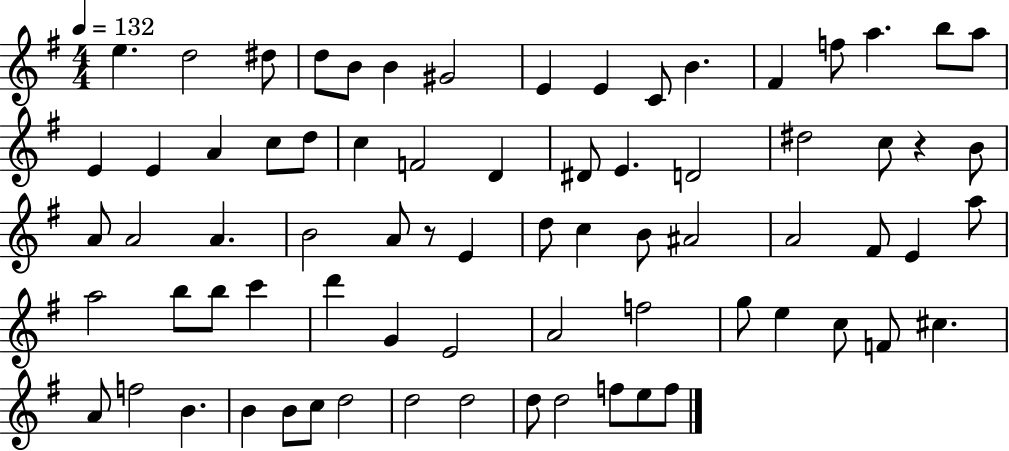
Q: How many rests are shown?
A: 2